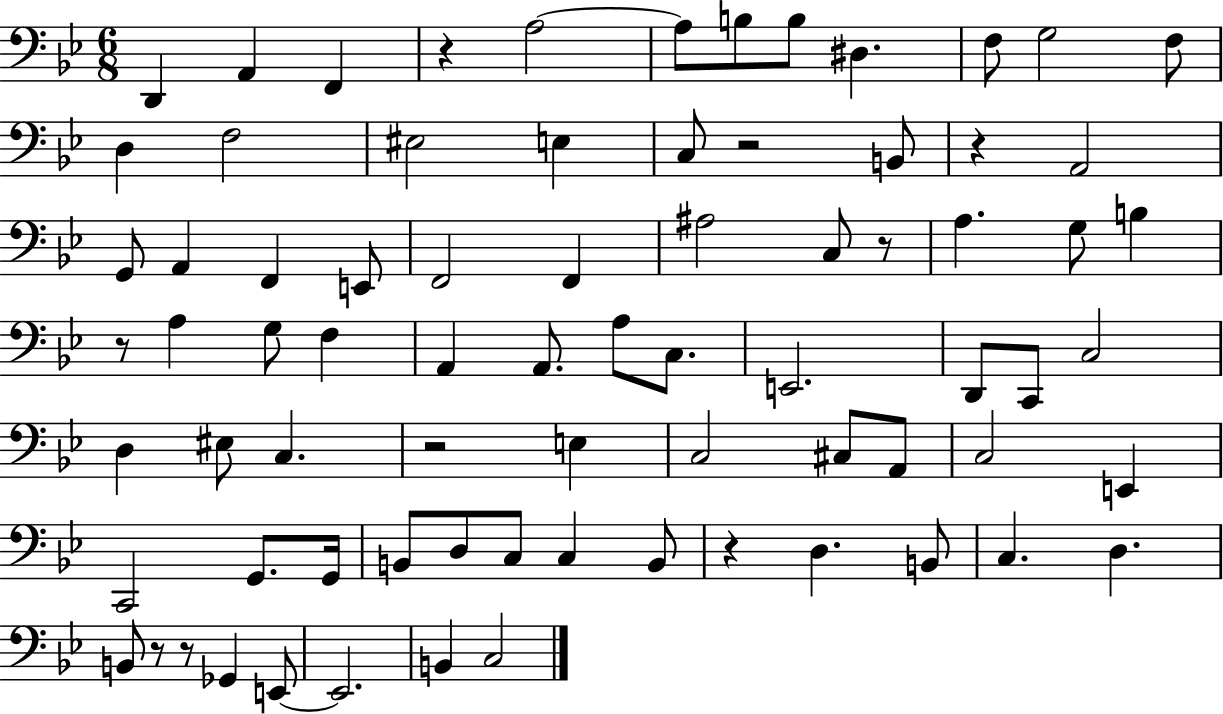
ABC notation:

X:1
T:
M:6/8
L:1/8
K:Bb clef=bass
D,,2 A,,2 F,,2 | z2 A,4- | A, =B, =B, ^D,3 | F, G,4 F, |
D,2 F,4 | ^E,4 =E,2 | C, z4 =B,, | z2 A,,4 |
G,, A,,2 F,,2 =E,, | F,,4 F,,2 | ^A,4 C, z | A,3 G, =B,2 |
z A,2 G, F,2 | A,,2 A,,3/2 A, C,3/2 | =E,,6 | D,, C,, C,4 |
D,2 ^E, C,3 | z4 =E,2 | C,4 ^C, A,, | C,4 =E,,2 |
C,,4 G,,3/2 G,,/2 | =B,, D, C, C,2 =B,, | z2 D,3 =B,, | C,3 D,3 |
=B,, z z _G,,2 =E,,- | =E,,6 | =B,,2 C,4 |]